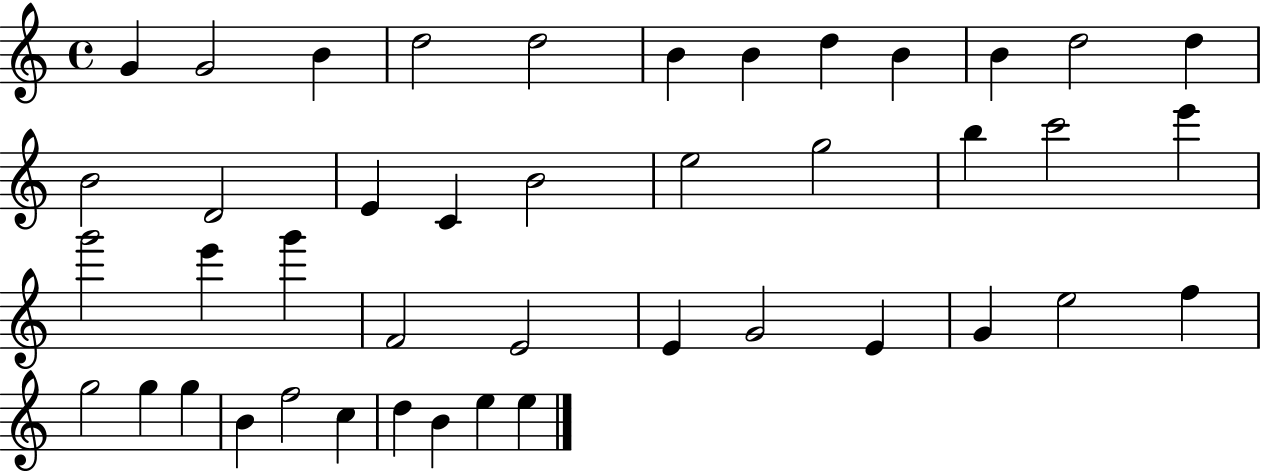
{
  \clef treble
  \time 4/4
  \defaultTimeSignature
  \key c \major
  g'4 g'2 b'4 | d''2 d''2 | b'4 b'4 d''4 b'4 | b'4 d''2 d''4 | \break b'2 d'2 | e'4 c'4 b'2 | e''2 g''2 | b''4 c'''2 e'''4 | \break g'''2 e'''4 g'''4 | f'2 e'2 | e'4 g'2 e'4 | g'4 e''2 f''4 | \break g''2 g''4 g''4 | b'4 f''2 c''4 | d''4 b'4 e''4 e''4 | \bar "|."
}